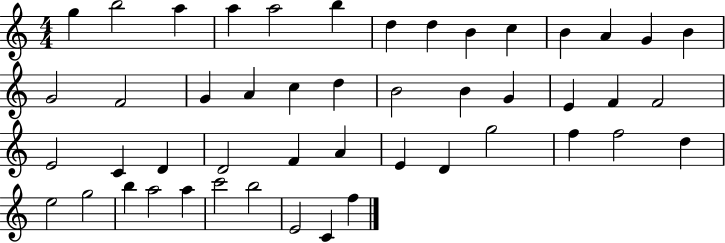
G5/q B5/h A5/q A5/q A5/h B5/q D5/q D5/q B4/q C5/q B4/q A4/q G4/q B4/q G4/h F4/h G4/q A4/q C5/q D5/q B4/h B4/q G4/q E4/q F4/q F4/h E4/h C4/q D4/q D4/h F4/q A4/q E4/q D4/q G5/h F5/q F5/h D5/q E5/h G5/h B5/q A5/h A5/q C6/h B5/h E4/h C4/q F5/q